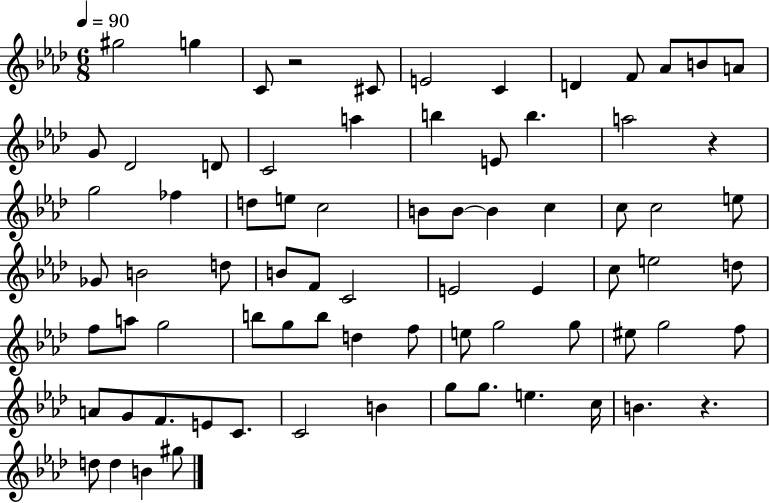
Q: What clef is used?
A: treble